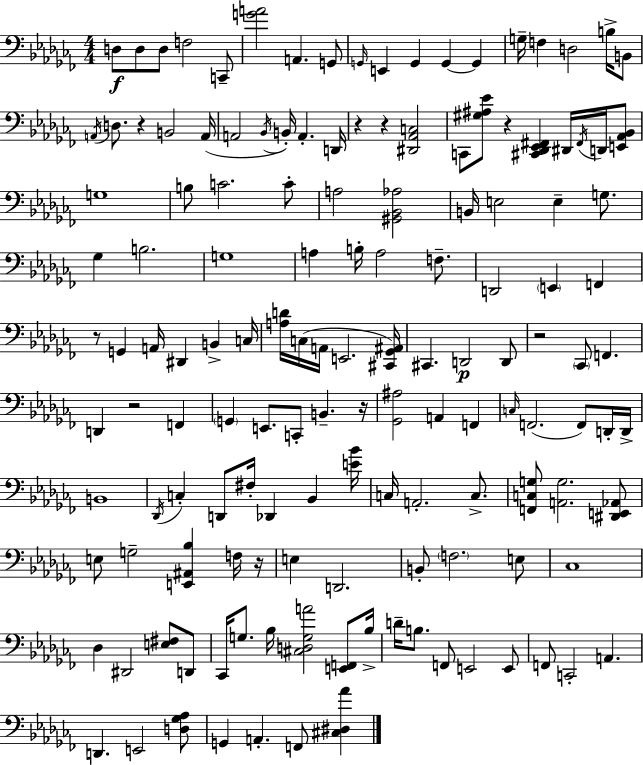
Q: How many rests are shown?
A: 9